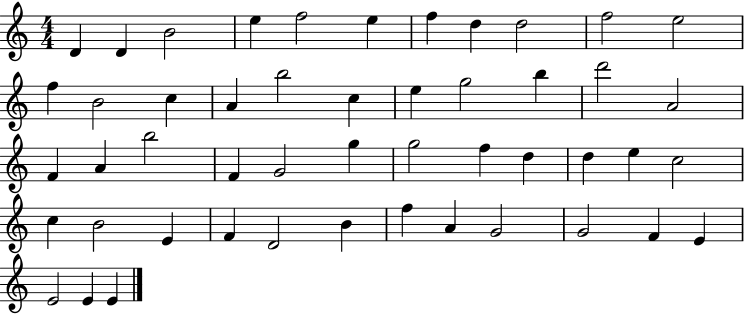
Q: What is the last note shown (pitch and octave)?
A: E4